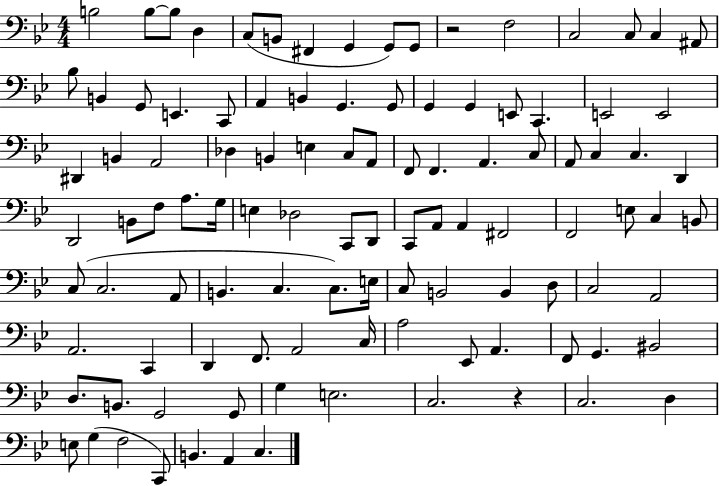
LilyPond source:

{
  \clef bass
  \numericTimeSignature
  \time 4/4
  \key bes \major
  b2 b8~ b8 d4 | c8( b,8 fis,4 g,4 g,8) g,8 | r2 f2 | c2 c8 c4 ais,8 | \break bes8 b,4 g,8 e,4. c,8 | a,4 b,4 g,4. g,8 | g,4 g,4 e,8 c,4. | e,2 e,2 | \break dis,4 b,4 a,2 | des4 b,4 e4 c8 a,8 | f,8 f,4. a,4. c8 | a,8 c4 c4. d,4 | \break d,2 b,8 f8 a8. g16 | e4 des2 c,8 d,8 | c,8 a,8 a,4 fis,2 | f,2 e8 c4 b,8 | \break c8( c2. a,8 | b,4. c4. c8.) e16 | c8 b,2 b,4 d8 | c2 a,2 | \break a,2. c,4 | d,4 f,8. a,2 c16 | a2 ees,8 a,4. | f,8 g,4. bis,2 | \break d8. b,8. g,2 g,8 | g4 e2. | c2. r4 | c2. d4 | \break e8 g4( f2 c,8) | b,4. a,4 c4. | \bar "|."
}